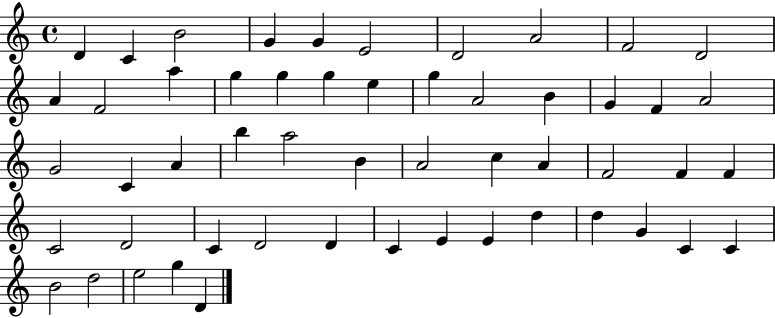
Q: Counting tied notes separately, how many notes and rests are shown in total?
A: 53